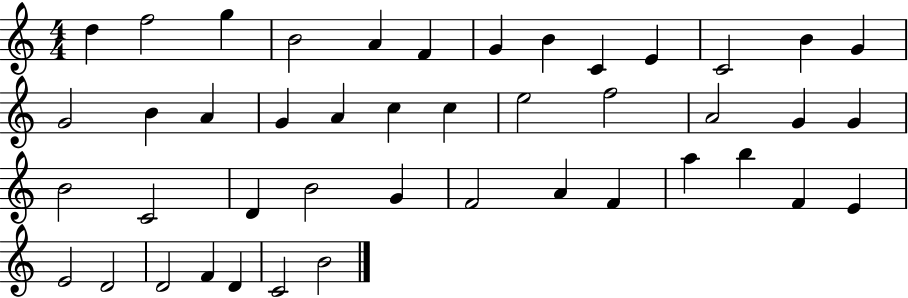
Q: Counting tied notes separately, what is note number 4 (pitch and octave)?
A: B4